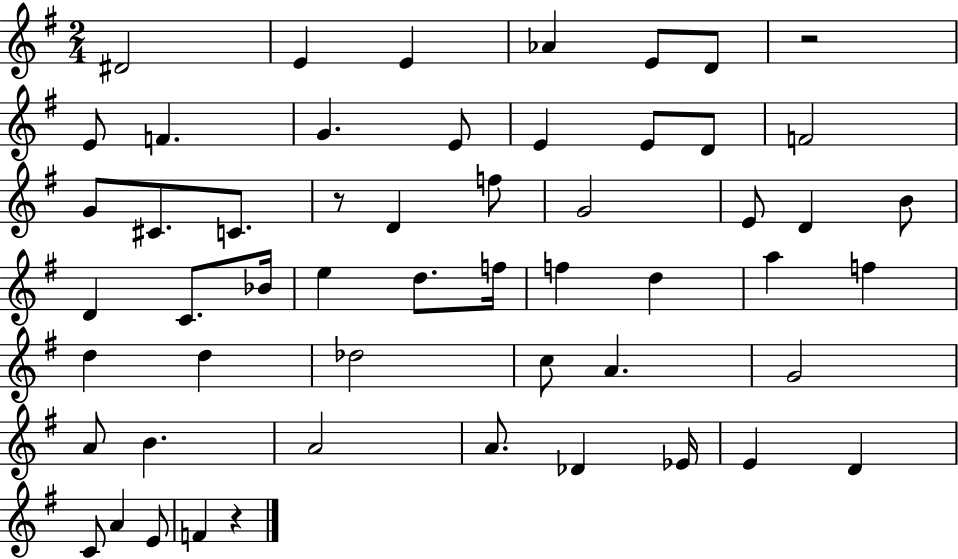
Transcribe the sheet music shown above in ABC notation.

X:1
T:
M:2/4
L:1/8
K:G
^D4 | E2 E2 | _A2 E D | z4 |
E =F3 | G3 E | E2 E D | =F4 |
G ^C3/2 =C3/2 | z D2 =f | G4 | E D2 B |
D2 C3/2 _B/2 | e2 d3/2 =f/2 | =f2 d2 | a2 =f2 |
d2 d2 | _d4 | c A3 | G4 |
A B3 | A4 | A3/2 _D2 _E/2 | E2 D2 |
C A2 E | =F2 z2 |]